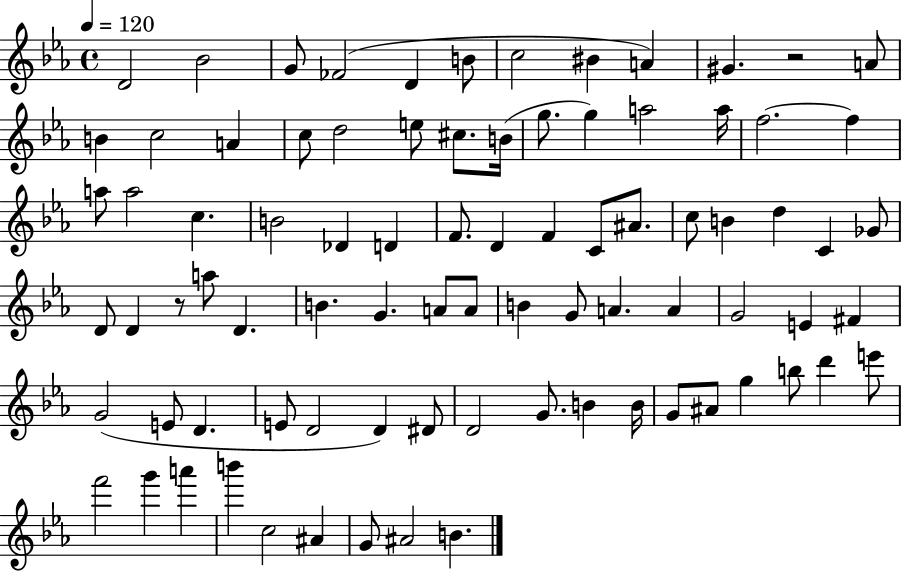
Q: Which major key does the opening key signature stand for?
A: Eb major